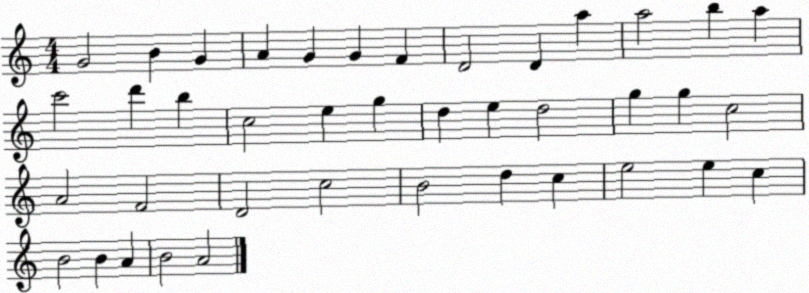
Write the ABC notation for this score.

X:1
T:
M:4/4
L:1/8
K:C
G4 B2 G2 | A2 G2 G2 F2 | D4 D2 a2 | a4 b2 a2 |
c'4 d'2 b2 | c4 e2 g2 | d2 e2 d4 | g2 g2 c4 |
A4 F4 | D4 c4 | B4 d2 c2 | e4 e2 c2 |
B4 B2 A2 | B4 A4 |]